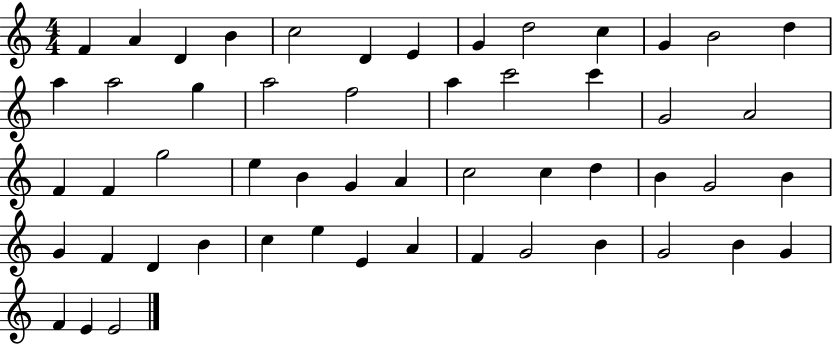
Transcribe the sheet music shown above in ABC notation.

X:1
T:
M:4/4
L:1/8
K:C
F2 A2 D2 B2 | c4 D2 E2 | G2 d4 c2 | G2 B4 d2 |
a2 a4 g2 | a4 f4 | a2 c'4 c'2 | G4 A4 |
F2 F2 g4 | e2 B2 G2 A2 | c4 c2 d2 | B2 G4 B2 |
G2 F2 D2 B2 | c2 e2 E2 A2 | F2 G4 B2 | G4 B2 G2 |
F2 E2 E4 |]